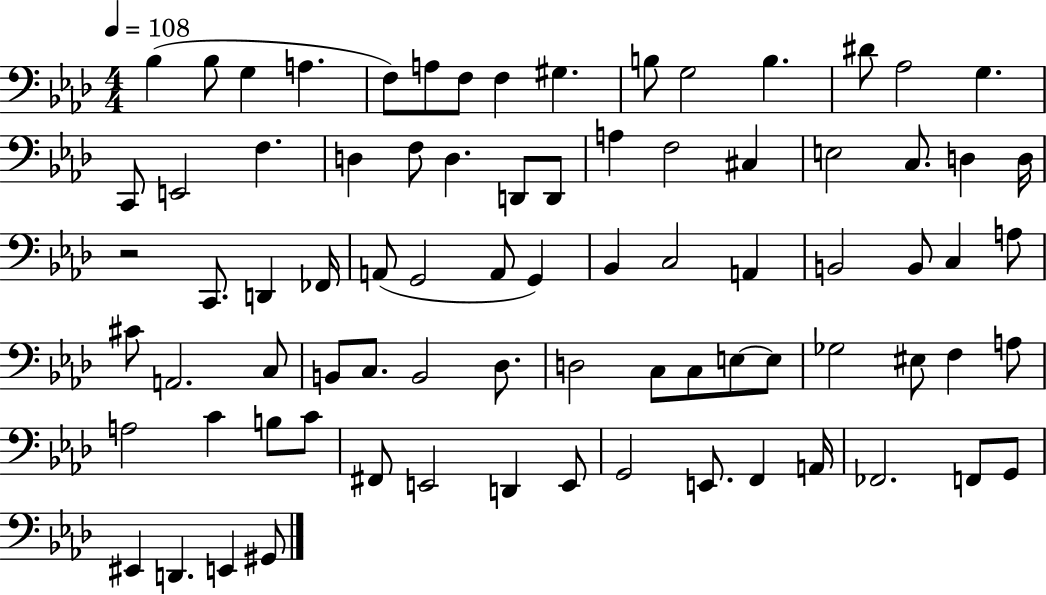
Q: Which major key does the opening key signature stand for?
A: Ab major